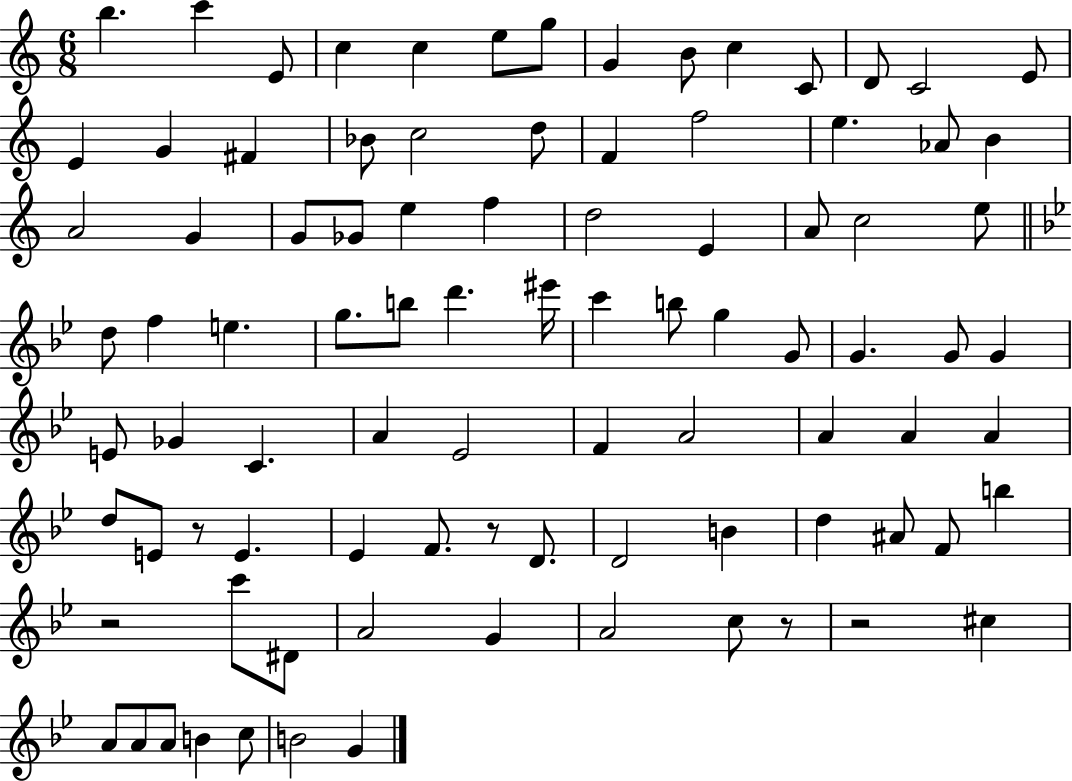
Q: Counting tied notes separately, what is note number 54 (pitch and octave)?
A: A4